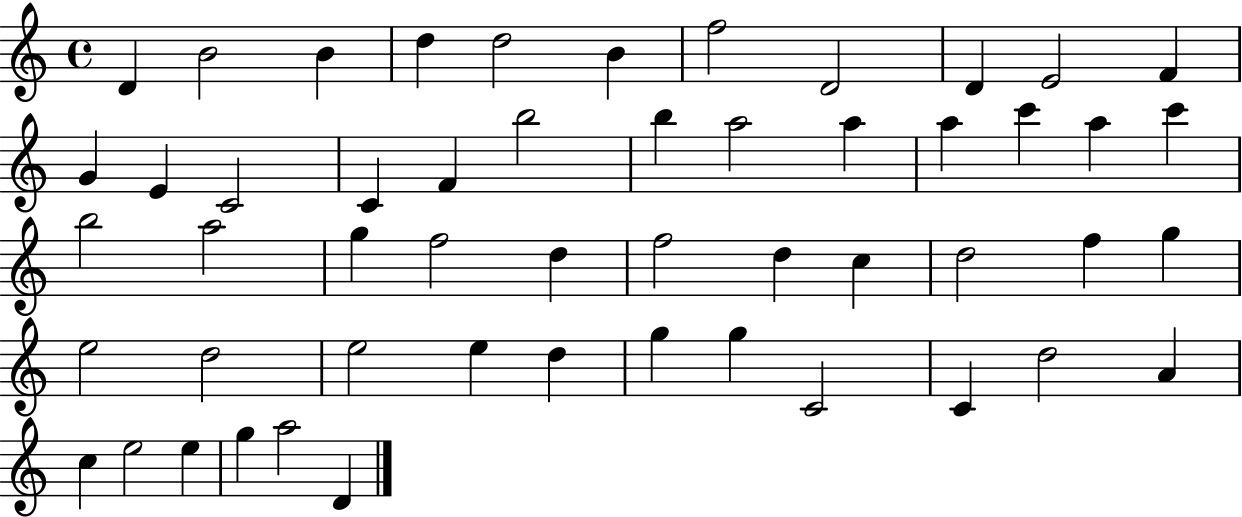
{
  \clef treble
  \time 4/4
  \defaultTimeSignature
  \key c \major
  d'4 b'2 b'4 | d''4 d''2 b'4 | f''2 d'2 | d'4 e'2 f'4 | \break g'4 e'4 c'2 | c'4 f'4 b''2 | b''4 a''2 a''4 | a''4 c'''4 a''4 c'''4 | \break b''2 a''2 | g''4 f''2 d''4 | f''2 d''4 c''4 | d''2 f''4 g''4 | \break e''2 d''2 | e''2 e''4 d''4 | g''4 g''4 c'2 | c'4 d''2 a'4 | \break c''4 e''2 e''4 | g''4 a''2 d'4 | \bar "|."
}